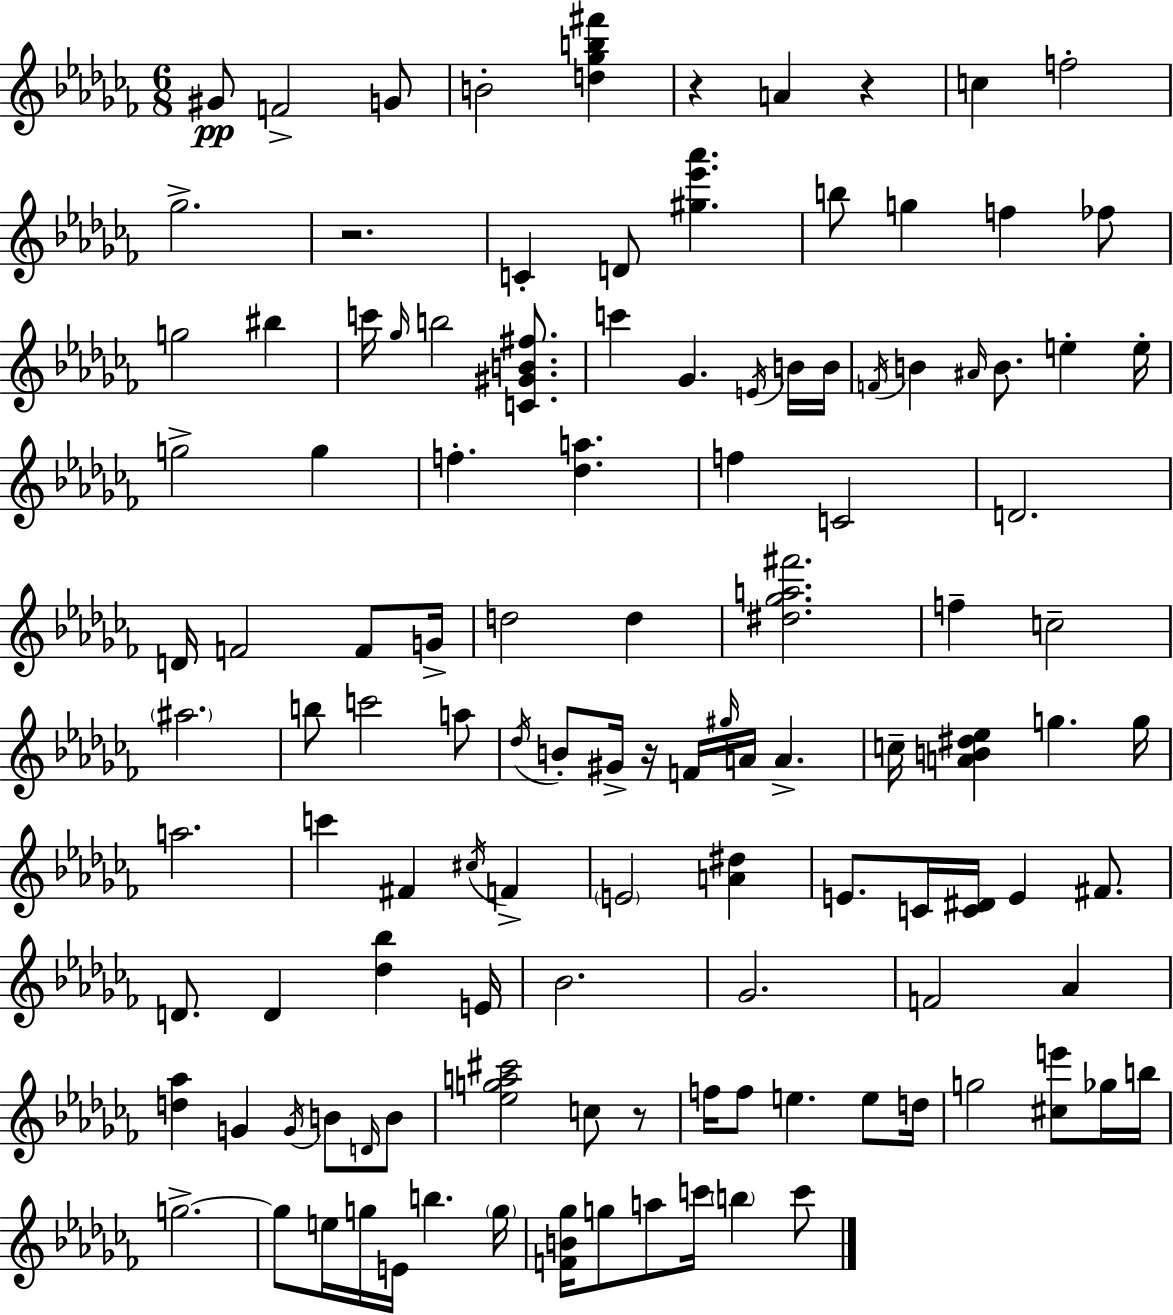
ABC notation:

X:1
T:
M:6/8
L:1/8
K:Abm
!pp!^G !accent!=F4 =G | .=B4 [=dg=b^f']2 | z2 =A2 z2 | =c2 .=f4 |
!accent!g6 | z6 | .=C2 =D [^ge'a']3 | =b =g2 =f2 _f |
=g4 ^b2 | =c'/2 {g/2} =b4 [=C^G=B^f]3/2 | =c'2 G3 {/=E/2} =B/2 =B/2 | {/=F/2} =B2 {^A/2} =B3/2 .=e2 .=e/2 |
!accent!=g4 =g2 | .=f3 [d=a]3 | =f2 =C4 | =D6 |
=D/2 =F4 =F !accent!=G/2 | =d4 =d2 | [^dg=a^f']6 | !tenuto!=f2 !tenuto!=c4 |
^a6 | =b =c'4 =a | {/d/2} .=B !accent!^G/2 z/2 =F/2 {^g/2} =A/2 !accent!=A3 | !tenuto!=c/2 [=A=B^de]2 =g3 =g/2 |
=a6 | =c'2 ^F2 {/^c/2} !accent!=F2 | =E4 [=A^d]2 | =E3/2 =C/2 [=C^D]/2 =E2 ^F3/2 |
=D3/2 =D2 [_db]2 =E/2 | B6 | G6 | =F4 A2 |
[=da]2 =G2 {/=G/2} =B {=D/2} =B | [e=g=a^c']4 =c z | =f/2 =f =e3 =e =d/2 | =g4 [^c=e'] _g/2 =b/2 |
!accent!=g6- | =g =e/2 =g/2 =E/2 =b3 =g/2 | [=F=Bg]/2 =g =a =c'/2 =b2 =c' |]